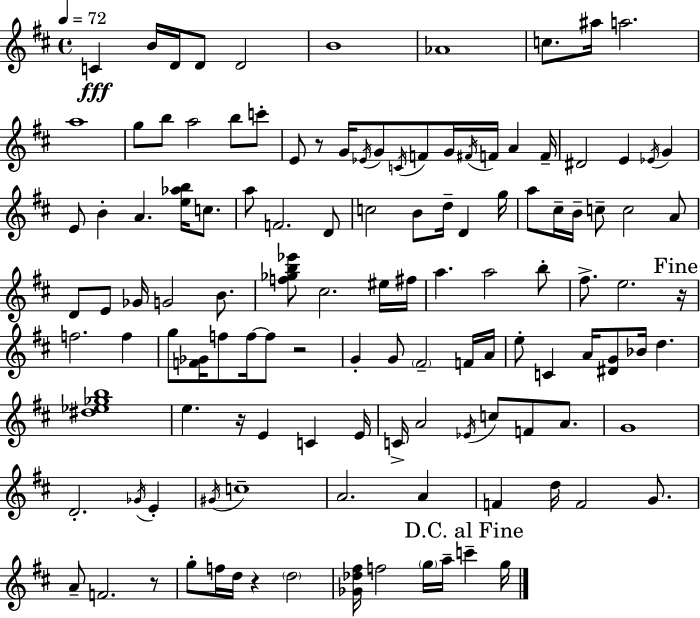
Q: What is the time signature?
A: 4/4